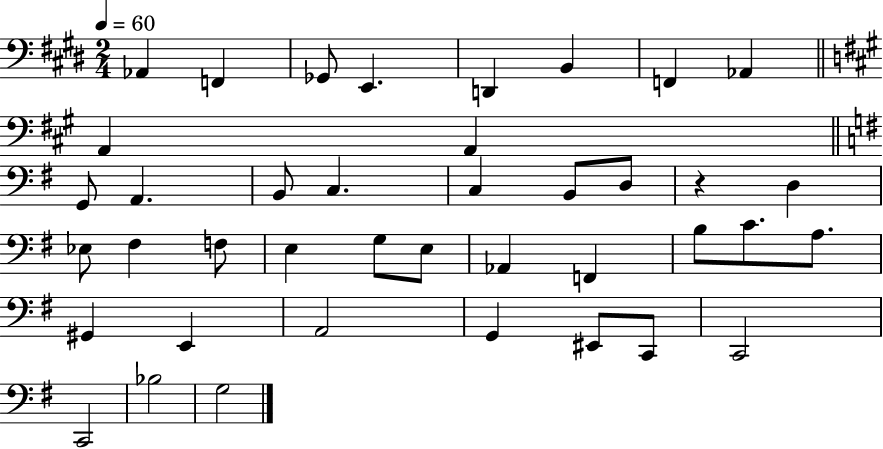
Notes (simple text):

Ab2/q F2/q Gb2/e E2/q. D2/q B2/q F2/q Ab2/q A2/q A2/q G2/e A2/q. B2/e C3/q. C3/q B2/e D3/e R/q D3/q Eb3/e F#3/q F3/e E3/q G3/e E3/e Ab2/q F2/q B3/e C4/e. A3/e. G#2/q E2/q A2/h G2/q E#2/e C2/e C2/h C2/h Bb3/h G3/h